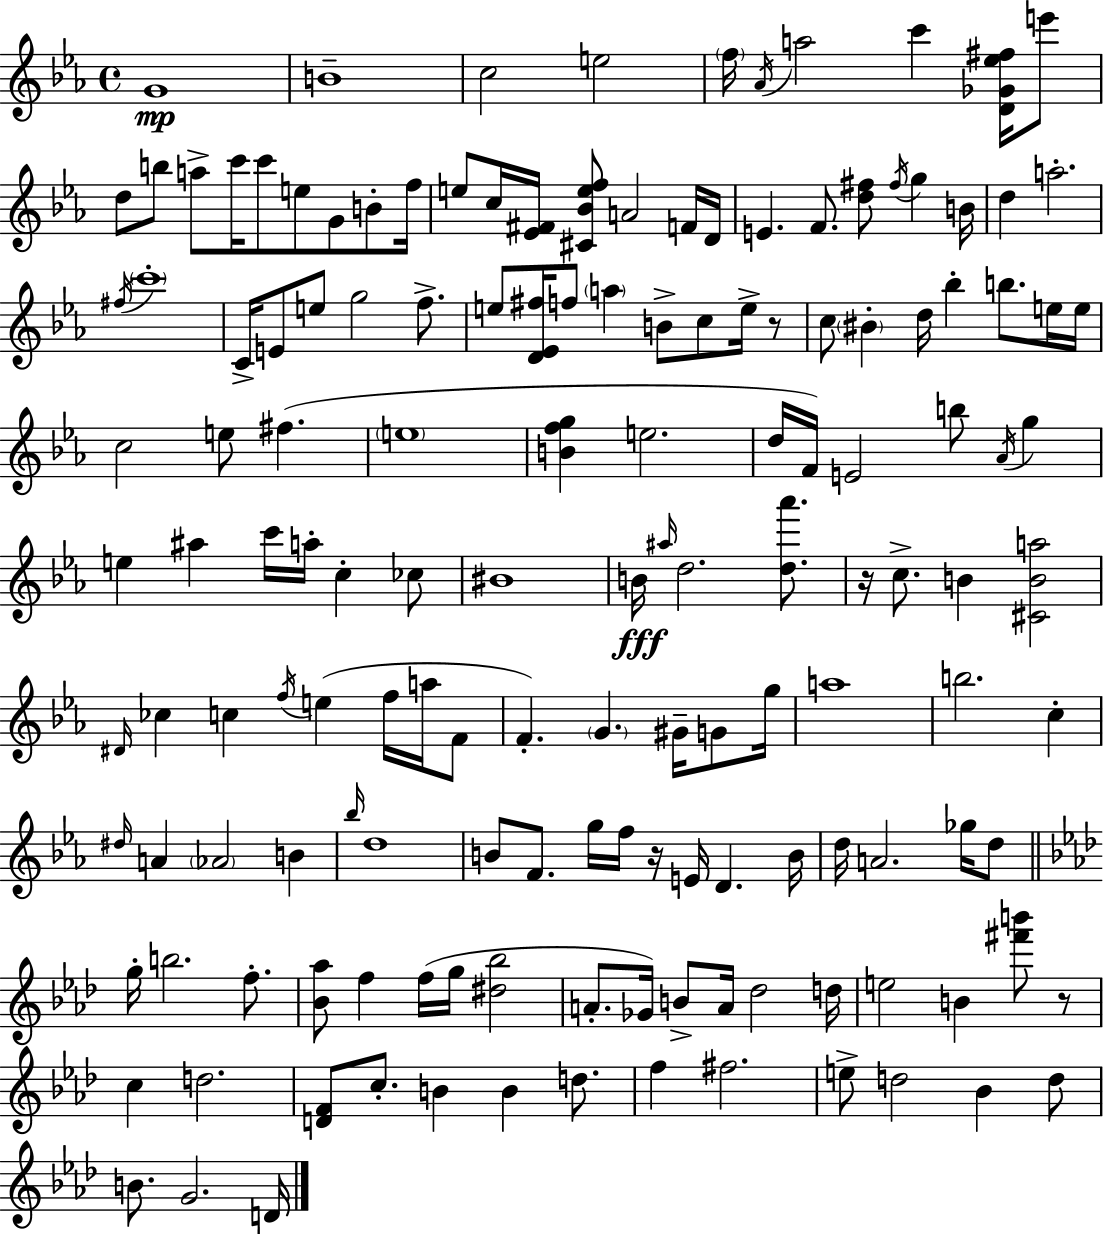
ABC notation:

X:1
T:
M:C
L:1/8
K:Cm
!mp!G8 | !tenuto!=B8 | c4 =e4 | f/2 {/A/2} =a4 c'2 [D_Ge^f]/2 =e' |
d =b !accent!=a c'/2 c' =e G .=B f/2 | =e c/2 [_E^F]/2 [^CB=e=f] =A4 =F/2 D/2 | =E3 F3/2 [d^f] {/^f/2} g2 =B/2 | d2 .=a6 |
{/^f/2} .c'8 | !accent!C/2 =E =e g4 !accent!f3/2 | =e [D_E^f]/2 =f =a2 !accent!=B c !accent!=e/2 z | c .^B2 d/2 ._b2 =b3/2 =e/2 =e/2 |
c4 =e (^f3 | =e8 | [=Bfg]2 =e6 | d/2 F/2) =E4 =b {/A/2} g2 |
=e2 ^a2 c'/2 .=a/2 .c2 _c | ^B8 | !fff!=B/2 {^a/2} d6 [d_a']3/2 | z/2 !accent!c3/2 =B2 [^C=B=a]4 |
{^D/2} _c2 =c2 {/f/2} (=e2 f/2 =a/2 F | .F3) G3 !tenuto!^G/2 =G =g/2 | =a8 | =b6 .c2 |
{^d/2} =A2 _A4 =B2 | {b/2} d8 | =B F3/2 g/2 f/2 z/2 =E/2 D3 =B/2 | d/2 =A6 _g/2 d ||
K:Ab
.g/2 =b6 .f3/2 | [Ba] f2 (f/2 g/2 [^db]4 | .=A3/2 _G/2) !accent!=B =A/2 d4 =d/2 | =e4 =B2 [^f'=b'] z |
c2 =d6 | [=DF] .c3/2 =B2 =B2 =d3/2 | f2 ^f6 | !accent!=e =d4 B2 =d |
=B3/2 G6 =D/2 |]